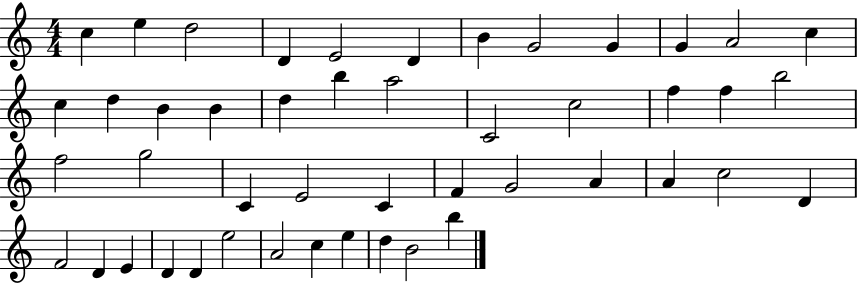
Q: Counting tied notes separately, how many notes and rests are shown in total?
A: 47